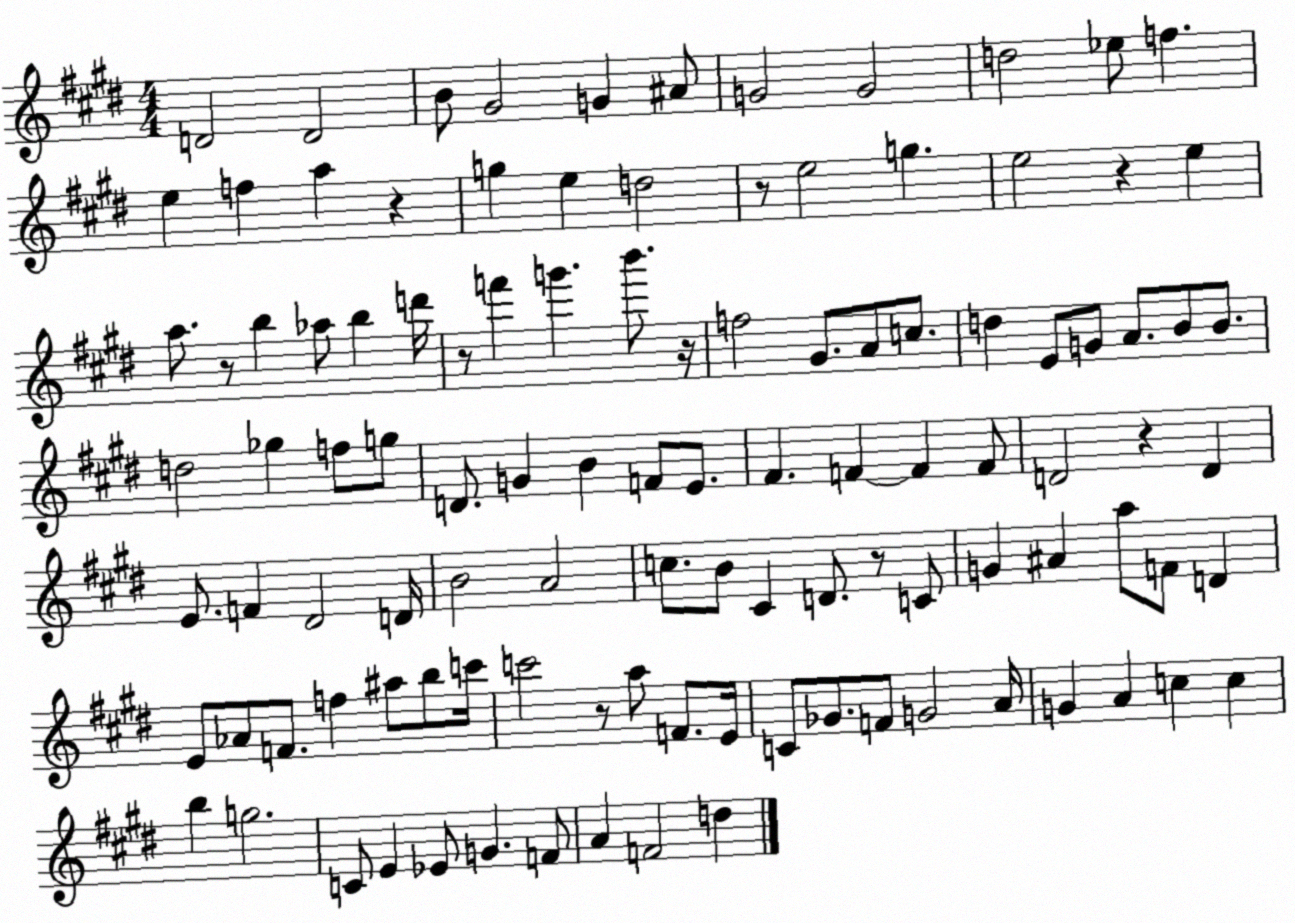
X:1
T:
M:4/4
L:1/8
K:E
=D4 =D4 | B G4 =G2 ^A | =G4 =G4 | =d4 _e =f3 |
e2 =f2 a2 z2 | =g2 e2 =d4 | z e4 =g3 | e4 z2 e2 |
a3/2 z b2 _a b2 =d'/2 | z =f'2 =g'3 b'3/2 z/2 | =f4 G3/2 A =c3/2 | =d2 E =G A3/2 B B3/2 |
=d4 _g2 =f =g | =D3/2 =G2 B2 =F E3/2 | F3 =F2- =F2 =F | =D4 z2 =D2 |
E3/2 =F2 D4 =D/2 | B4 A4 | =c3/2 B ^C2 =D3/2 z =C | =G2 ^A2 =a =F =D2 |
E _A =F3/2 =f2 ^a b =c'/2 | =c'4 z a =F3/2 E/2 | =C _G3/2 =F =G4 A/2 | =G2 A2 =c2 =c2 |
b2 =g6 | =C E2 _E =G3 =F | A2 =F4 =d2 |]